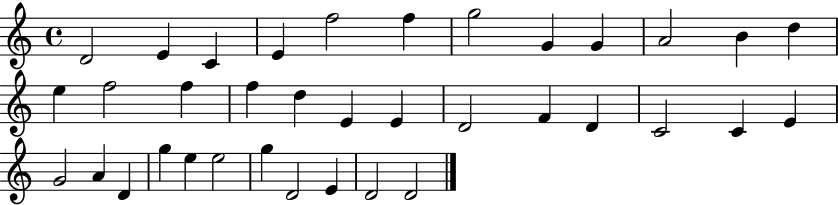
D4/h E4/q C4/q E4/q F5/h F5/q G5/h G4/q G4/q A4/h B4/q D5/q E5/q F5/h F5/q F5/q D5/q E4/q E4/q D4/h F4/q D4/q C4/h C4/q E4/q G4/h A4/q D4/q G5/q E5/q E5/h G5/q D4/h E4/q D4/h D4/h